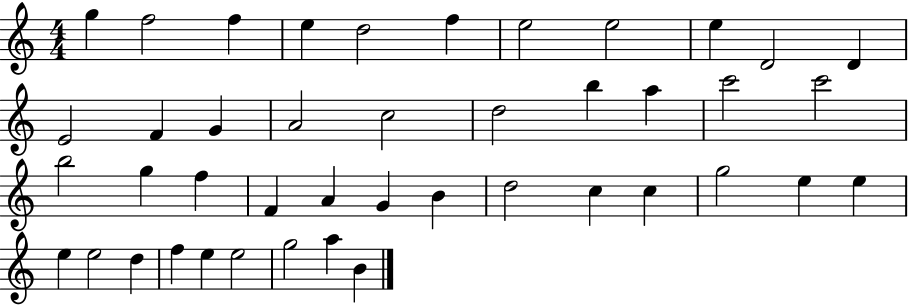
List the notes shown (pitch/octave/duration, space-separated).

G5/q F5/h F5/q E5/q D5/h F5/q E5/h E5/h E5/q D4/h D4/q E4/h F4/q G4/q A4/h C5/h D5/h B5/q A5/q C6/h C6/h B5/h G5/q F5/q F4/q A4/q G4/q B4/q D5/h C5/q C5/q G5/h E5/q E5/q E5/q E5/h D5/q F5/q E5/q E5/h G5/h A5/q B4/q